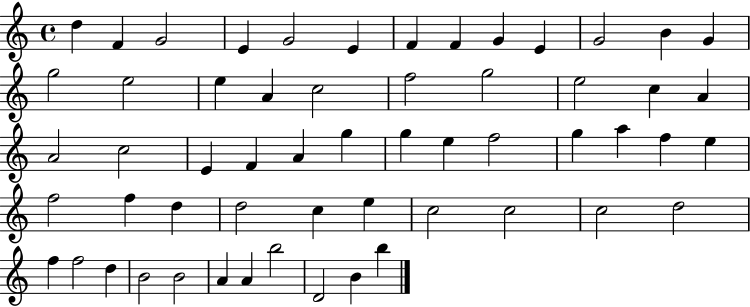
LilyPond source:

{
  \clef treble
  \time 4/4
  \defaultTimeSignature
  \key c \major
  d''4 f'4 g'2 | e'4 g'2 e'4 | f'4 f'4 g'4 e'4 | g'2 b'4 g'4 | \break g''2 e''2 | e''4 a'4 c''2 | f''2 g''2 | e''2 c''4 a'4 | \break a'2 c''2 | e'4 f'4 a'4 g''4 | g''4 e''4 f''2 | g''4 a''4 f''4 e''4 | \break f''2 f''4 d''4 | d''2 c''4 e''4 | c''2 c''2 | c''2 d''2 | \break f''4 f''2 d''4 | b'2 b'2 | a'4 a'4 b''2 | d'2 b'4 b''4 | \break \bar "|."
}